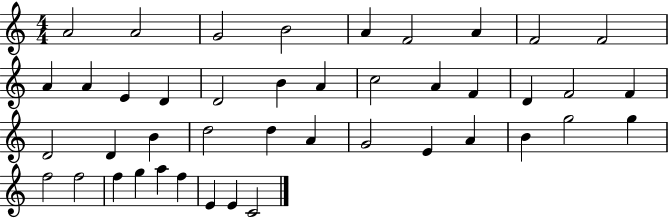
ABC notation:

X:1
T:
M:4/4
L:1/8
K:C
A4 A4 | G4 B4 | A2 F4 A2 | F4 F4 |
A2 A2 E2 D2 | D4 B2 A2 | c4 A2 F2 | D2 F4 F2 |
D4 D2 B2 | d4 d2 A2 | G4 E2 A2 | B2 g4 g2 |
f4 f4 | f2 g2 a2 f2 | E2 E2 C4 |]